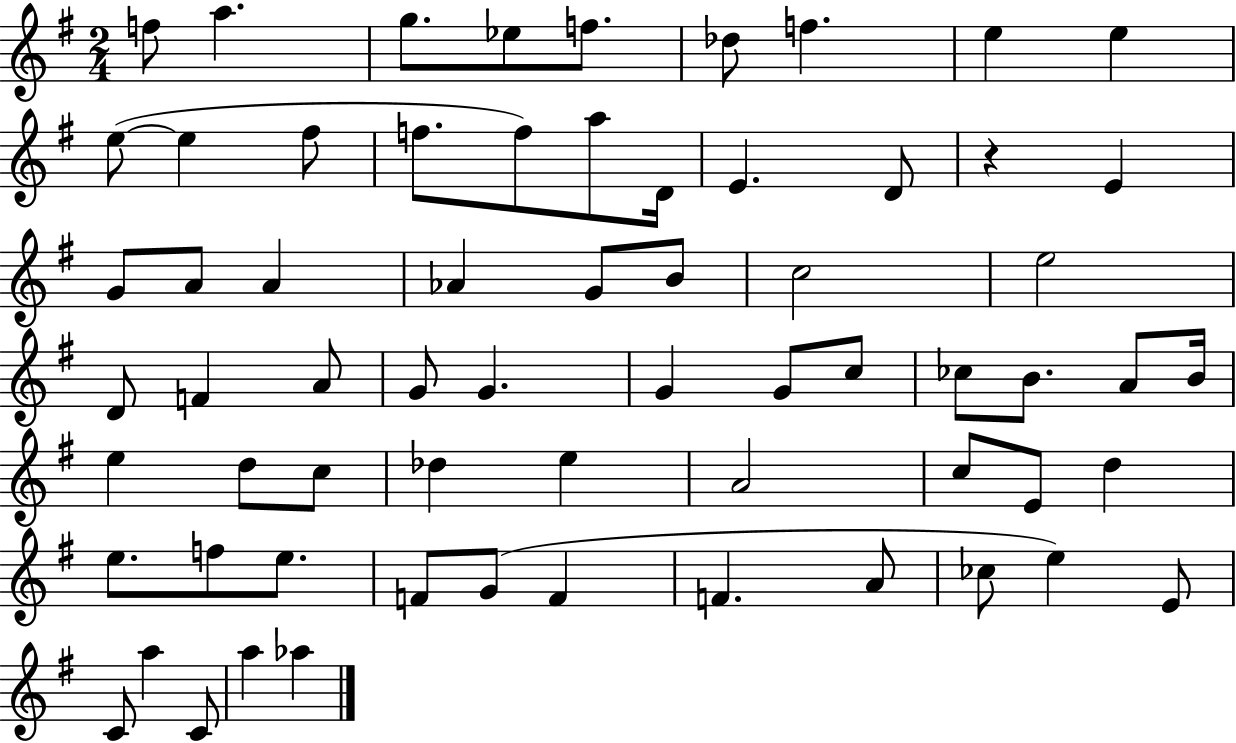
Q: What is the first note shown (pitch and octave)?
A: F5